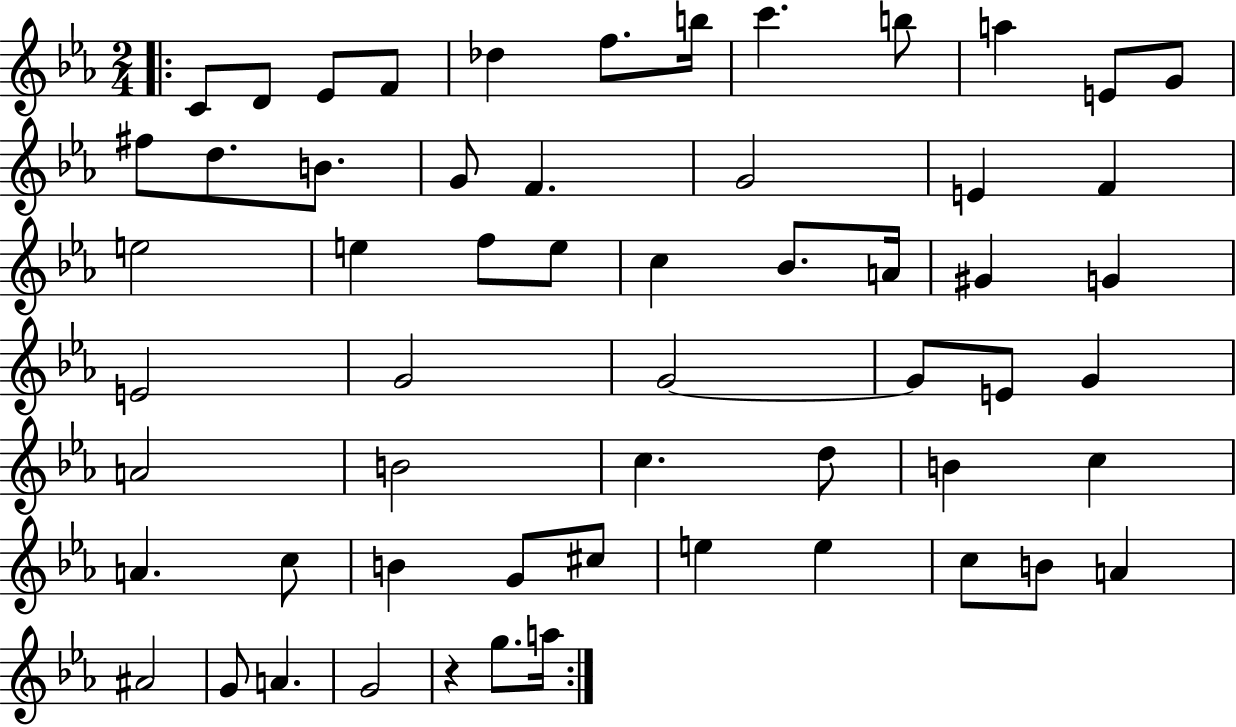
C4/e D4/e Eb4/e F4/e Db5/q F5/e. B5/s C6/q. B5/e A5/q E4/e G4/e F#5/e D5/e. B4/e. G4/e F4/q. G4/h E4/q F4/q E5/h E5/q F5/e E5/e C5/q Bb4/e. A4/s G#4/q G4/q E4/h G4/h G4/h G4/e E4/e G4/q A4/h B4/h C5/q. D5/e B4/q C5/q A4/q. C5/e B4/q G4/e C#5/e E5/q E5/q C5/e B4/e A4/q A#4/h G4/e A4/q. G4/h R/q G5/e. A5/s